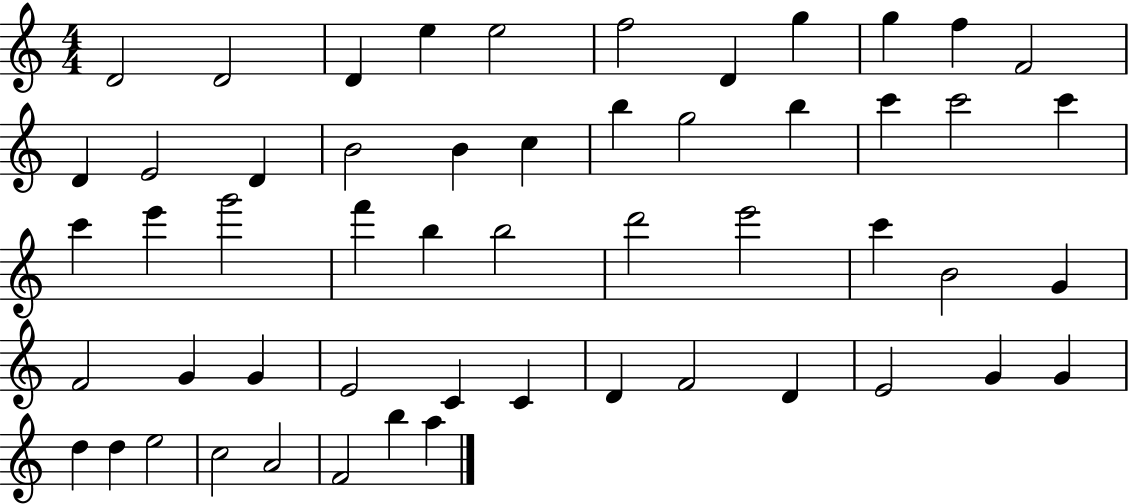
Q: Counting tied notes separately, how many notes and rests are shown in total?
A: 54